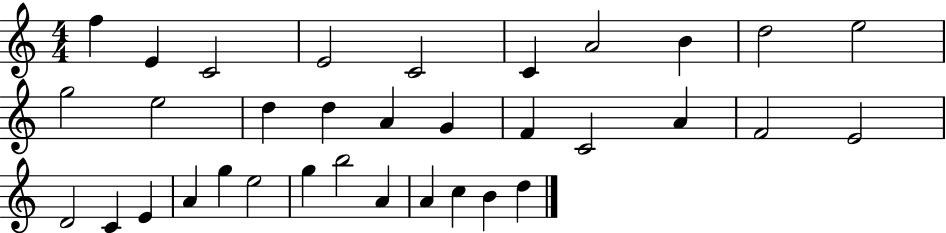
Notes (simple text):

F5/q E4/q C4/h E4/h C4/h C4/q A4/h B4/q D5/h E5/h G5/h E5/h D5/q D5/q A4/q G4/q F4/q C4/h A4/q F4/h E4/h D4/h C4/q E4/q A4/q G5/q E5/h G5/q B5/h A4/q A4/q C5/q B4/q D5/q